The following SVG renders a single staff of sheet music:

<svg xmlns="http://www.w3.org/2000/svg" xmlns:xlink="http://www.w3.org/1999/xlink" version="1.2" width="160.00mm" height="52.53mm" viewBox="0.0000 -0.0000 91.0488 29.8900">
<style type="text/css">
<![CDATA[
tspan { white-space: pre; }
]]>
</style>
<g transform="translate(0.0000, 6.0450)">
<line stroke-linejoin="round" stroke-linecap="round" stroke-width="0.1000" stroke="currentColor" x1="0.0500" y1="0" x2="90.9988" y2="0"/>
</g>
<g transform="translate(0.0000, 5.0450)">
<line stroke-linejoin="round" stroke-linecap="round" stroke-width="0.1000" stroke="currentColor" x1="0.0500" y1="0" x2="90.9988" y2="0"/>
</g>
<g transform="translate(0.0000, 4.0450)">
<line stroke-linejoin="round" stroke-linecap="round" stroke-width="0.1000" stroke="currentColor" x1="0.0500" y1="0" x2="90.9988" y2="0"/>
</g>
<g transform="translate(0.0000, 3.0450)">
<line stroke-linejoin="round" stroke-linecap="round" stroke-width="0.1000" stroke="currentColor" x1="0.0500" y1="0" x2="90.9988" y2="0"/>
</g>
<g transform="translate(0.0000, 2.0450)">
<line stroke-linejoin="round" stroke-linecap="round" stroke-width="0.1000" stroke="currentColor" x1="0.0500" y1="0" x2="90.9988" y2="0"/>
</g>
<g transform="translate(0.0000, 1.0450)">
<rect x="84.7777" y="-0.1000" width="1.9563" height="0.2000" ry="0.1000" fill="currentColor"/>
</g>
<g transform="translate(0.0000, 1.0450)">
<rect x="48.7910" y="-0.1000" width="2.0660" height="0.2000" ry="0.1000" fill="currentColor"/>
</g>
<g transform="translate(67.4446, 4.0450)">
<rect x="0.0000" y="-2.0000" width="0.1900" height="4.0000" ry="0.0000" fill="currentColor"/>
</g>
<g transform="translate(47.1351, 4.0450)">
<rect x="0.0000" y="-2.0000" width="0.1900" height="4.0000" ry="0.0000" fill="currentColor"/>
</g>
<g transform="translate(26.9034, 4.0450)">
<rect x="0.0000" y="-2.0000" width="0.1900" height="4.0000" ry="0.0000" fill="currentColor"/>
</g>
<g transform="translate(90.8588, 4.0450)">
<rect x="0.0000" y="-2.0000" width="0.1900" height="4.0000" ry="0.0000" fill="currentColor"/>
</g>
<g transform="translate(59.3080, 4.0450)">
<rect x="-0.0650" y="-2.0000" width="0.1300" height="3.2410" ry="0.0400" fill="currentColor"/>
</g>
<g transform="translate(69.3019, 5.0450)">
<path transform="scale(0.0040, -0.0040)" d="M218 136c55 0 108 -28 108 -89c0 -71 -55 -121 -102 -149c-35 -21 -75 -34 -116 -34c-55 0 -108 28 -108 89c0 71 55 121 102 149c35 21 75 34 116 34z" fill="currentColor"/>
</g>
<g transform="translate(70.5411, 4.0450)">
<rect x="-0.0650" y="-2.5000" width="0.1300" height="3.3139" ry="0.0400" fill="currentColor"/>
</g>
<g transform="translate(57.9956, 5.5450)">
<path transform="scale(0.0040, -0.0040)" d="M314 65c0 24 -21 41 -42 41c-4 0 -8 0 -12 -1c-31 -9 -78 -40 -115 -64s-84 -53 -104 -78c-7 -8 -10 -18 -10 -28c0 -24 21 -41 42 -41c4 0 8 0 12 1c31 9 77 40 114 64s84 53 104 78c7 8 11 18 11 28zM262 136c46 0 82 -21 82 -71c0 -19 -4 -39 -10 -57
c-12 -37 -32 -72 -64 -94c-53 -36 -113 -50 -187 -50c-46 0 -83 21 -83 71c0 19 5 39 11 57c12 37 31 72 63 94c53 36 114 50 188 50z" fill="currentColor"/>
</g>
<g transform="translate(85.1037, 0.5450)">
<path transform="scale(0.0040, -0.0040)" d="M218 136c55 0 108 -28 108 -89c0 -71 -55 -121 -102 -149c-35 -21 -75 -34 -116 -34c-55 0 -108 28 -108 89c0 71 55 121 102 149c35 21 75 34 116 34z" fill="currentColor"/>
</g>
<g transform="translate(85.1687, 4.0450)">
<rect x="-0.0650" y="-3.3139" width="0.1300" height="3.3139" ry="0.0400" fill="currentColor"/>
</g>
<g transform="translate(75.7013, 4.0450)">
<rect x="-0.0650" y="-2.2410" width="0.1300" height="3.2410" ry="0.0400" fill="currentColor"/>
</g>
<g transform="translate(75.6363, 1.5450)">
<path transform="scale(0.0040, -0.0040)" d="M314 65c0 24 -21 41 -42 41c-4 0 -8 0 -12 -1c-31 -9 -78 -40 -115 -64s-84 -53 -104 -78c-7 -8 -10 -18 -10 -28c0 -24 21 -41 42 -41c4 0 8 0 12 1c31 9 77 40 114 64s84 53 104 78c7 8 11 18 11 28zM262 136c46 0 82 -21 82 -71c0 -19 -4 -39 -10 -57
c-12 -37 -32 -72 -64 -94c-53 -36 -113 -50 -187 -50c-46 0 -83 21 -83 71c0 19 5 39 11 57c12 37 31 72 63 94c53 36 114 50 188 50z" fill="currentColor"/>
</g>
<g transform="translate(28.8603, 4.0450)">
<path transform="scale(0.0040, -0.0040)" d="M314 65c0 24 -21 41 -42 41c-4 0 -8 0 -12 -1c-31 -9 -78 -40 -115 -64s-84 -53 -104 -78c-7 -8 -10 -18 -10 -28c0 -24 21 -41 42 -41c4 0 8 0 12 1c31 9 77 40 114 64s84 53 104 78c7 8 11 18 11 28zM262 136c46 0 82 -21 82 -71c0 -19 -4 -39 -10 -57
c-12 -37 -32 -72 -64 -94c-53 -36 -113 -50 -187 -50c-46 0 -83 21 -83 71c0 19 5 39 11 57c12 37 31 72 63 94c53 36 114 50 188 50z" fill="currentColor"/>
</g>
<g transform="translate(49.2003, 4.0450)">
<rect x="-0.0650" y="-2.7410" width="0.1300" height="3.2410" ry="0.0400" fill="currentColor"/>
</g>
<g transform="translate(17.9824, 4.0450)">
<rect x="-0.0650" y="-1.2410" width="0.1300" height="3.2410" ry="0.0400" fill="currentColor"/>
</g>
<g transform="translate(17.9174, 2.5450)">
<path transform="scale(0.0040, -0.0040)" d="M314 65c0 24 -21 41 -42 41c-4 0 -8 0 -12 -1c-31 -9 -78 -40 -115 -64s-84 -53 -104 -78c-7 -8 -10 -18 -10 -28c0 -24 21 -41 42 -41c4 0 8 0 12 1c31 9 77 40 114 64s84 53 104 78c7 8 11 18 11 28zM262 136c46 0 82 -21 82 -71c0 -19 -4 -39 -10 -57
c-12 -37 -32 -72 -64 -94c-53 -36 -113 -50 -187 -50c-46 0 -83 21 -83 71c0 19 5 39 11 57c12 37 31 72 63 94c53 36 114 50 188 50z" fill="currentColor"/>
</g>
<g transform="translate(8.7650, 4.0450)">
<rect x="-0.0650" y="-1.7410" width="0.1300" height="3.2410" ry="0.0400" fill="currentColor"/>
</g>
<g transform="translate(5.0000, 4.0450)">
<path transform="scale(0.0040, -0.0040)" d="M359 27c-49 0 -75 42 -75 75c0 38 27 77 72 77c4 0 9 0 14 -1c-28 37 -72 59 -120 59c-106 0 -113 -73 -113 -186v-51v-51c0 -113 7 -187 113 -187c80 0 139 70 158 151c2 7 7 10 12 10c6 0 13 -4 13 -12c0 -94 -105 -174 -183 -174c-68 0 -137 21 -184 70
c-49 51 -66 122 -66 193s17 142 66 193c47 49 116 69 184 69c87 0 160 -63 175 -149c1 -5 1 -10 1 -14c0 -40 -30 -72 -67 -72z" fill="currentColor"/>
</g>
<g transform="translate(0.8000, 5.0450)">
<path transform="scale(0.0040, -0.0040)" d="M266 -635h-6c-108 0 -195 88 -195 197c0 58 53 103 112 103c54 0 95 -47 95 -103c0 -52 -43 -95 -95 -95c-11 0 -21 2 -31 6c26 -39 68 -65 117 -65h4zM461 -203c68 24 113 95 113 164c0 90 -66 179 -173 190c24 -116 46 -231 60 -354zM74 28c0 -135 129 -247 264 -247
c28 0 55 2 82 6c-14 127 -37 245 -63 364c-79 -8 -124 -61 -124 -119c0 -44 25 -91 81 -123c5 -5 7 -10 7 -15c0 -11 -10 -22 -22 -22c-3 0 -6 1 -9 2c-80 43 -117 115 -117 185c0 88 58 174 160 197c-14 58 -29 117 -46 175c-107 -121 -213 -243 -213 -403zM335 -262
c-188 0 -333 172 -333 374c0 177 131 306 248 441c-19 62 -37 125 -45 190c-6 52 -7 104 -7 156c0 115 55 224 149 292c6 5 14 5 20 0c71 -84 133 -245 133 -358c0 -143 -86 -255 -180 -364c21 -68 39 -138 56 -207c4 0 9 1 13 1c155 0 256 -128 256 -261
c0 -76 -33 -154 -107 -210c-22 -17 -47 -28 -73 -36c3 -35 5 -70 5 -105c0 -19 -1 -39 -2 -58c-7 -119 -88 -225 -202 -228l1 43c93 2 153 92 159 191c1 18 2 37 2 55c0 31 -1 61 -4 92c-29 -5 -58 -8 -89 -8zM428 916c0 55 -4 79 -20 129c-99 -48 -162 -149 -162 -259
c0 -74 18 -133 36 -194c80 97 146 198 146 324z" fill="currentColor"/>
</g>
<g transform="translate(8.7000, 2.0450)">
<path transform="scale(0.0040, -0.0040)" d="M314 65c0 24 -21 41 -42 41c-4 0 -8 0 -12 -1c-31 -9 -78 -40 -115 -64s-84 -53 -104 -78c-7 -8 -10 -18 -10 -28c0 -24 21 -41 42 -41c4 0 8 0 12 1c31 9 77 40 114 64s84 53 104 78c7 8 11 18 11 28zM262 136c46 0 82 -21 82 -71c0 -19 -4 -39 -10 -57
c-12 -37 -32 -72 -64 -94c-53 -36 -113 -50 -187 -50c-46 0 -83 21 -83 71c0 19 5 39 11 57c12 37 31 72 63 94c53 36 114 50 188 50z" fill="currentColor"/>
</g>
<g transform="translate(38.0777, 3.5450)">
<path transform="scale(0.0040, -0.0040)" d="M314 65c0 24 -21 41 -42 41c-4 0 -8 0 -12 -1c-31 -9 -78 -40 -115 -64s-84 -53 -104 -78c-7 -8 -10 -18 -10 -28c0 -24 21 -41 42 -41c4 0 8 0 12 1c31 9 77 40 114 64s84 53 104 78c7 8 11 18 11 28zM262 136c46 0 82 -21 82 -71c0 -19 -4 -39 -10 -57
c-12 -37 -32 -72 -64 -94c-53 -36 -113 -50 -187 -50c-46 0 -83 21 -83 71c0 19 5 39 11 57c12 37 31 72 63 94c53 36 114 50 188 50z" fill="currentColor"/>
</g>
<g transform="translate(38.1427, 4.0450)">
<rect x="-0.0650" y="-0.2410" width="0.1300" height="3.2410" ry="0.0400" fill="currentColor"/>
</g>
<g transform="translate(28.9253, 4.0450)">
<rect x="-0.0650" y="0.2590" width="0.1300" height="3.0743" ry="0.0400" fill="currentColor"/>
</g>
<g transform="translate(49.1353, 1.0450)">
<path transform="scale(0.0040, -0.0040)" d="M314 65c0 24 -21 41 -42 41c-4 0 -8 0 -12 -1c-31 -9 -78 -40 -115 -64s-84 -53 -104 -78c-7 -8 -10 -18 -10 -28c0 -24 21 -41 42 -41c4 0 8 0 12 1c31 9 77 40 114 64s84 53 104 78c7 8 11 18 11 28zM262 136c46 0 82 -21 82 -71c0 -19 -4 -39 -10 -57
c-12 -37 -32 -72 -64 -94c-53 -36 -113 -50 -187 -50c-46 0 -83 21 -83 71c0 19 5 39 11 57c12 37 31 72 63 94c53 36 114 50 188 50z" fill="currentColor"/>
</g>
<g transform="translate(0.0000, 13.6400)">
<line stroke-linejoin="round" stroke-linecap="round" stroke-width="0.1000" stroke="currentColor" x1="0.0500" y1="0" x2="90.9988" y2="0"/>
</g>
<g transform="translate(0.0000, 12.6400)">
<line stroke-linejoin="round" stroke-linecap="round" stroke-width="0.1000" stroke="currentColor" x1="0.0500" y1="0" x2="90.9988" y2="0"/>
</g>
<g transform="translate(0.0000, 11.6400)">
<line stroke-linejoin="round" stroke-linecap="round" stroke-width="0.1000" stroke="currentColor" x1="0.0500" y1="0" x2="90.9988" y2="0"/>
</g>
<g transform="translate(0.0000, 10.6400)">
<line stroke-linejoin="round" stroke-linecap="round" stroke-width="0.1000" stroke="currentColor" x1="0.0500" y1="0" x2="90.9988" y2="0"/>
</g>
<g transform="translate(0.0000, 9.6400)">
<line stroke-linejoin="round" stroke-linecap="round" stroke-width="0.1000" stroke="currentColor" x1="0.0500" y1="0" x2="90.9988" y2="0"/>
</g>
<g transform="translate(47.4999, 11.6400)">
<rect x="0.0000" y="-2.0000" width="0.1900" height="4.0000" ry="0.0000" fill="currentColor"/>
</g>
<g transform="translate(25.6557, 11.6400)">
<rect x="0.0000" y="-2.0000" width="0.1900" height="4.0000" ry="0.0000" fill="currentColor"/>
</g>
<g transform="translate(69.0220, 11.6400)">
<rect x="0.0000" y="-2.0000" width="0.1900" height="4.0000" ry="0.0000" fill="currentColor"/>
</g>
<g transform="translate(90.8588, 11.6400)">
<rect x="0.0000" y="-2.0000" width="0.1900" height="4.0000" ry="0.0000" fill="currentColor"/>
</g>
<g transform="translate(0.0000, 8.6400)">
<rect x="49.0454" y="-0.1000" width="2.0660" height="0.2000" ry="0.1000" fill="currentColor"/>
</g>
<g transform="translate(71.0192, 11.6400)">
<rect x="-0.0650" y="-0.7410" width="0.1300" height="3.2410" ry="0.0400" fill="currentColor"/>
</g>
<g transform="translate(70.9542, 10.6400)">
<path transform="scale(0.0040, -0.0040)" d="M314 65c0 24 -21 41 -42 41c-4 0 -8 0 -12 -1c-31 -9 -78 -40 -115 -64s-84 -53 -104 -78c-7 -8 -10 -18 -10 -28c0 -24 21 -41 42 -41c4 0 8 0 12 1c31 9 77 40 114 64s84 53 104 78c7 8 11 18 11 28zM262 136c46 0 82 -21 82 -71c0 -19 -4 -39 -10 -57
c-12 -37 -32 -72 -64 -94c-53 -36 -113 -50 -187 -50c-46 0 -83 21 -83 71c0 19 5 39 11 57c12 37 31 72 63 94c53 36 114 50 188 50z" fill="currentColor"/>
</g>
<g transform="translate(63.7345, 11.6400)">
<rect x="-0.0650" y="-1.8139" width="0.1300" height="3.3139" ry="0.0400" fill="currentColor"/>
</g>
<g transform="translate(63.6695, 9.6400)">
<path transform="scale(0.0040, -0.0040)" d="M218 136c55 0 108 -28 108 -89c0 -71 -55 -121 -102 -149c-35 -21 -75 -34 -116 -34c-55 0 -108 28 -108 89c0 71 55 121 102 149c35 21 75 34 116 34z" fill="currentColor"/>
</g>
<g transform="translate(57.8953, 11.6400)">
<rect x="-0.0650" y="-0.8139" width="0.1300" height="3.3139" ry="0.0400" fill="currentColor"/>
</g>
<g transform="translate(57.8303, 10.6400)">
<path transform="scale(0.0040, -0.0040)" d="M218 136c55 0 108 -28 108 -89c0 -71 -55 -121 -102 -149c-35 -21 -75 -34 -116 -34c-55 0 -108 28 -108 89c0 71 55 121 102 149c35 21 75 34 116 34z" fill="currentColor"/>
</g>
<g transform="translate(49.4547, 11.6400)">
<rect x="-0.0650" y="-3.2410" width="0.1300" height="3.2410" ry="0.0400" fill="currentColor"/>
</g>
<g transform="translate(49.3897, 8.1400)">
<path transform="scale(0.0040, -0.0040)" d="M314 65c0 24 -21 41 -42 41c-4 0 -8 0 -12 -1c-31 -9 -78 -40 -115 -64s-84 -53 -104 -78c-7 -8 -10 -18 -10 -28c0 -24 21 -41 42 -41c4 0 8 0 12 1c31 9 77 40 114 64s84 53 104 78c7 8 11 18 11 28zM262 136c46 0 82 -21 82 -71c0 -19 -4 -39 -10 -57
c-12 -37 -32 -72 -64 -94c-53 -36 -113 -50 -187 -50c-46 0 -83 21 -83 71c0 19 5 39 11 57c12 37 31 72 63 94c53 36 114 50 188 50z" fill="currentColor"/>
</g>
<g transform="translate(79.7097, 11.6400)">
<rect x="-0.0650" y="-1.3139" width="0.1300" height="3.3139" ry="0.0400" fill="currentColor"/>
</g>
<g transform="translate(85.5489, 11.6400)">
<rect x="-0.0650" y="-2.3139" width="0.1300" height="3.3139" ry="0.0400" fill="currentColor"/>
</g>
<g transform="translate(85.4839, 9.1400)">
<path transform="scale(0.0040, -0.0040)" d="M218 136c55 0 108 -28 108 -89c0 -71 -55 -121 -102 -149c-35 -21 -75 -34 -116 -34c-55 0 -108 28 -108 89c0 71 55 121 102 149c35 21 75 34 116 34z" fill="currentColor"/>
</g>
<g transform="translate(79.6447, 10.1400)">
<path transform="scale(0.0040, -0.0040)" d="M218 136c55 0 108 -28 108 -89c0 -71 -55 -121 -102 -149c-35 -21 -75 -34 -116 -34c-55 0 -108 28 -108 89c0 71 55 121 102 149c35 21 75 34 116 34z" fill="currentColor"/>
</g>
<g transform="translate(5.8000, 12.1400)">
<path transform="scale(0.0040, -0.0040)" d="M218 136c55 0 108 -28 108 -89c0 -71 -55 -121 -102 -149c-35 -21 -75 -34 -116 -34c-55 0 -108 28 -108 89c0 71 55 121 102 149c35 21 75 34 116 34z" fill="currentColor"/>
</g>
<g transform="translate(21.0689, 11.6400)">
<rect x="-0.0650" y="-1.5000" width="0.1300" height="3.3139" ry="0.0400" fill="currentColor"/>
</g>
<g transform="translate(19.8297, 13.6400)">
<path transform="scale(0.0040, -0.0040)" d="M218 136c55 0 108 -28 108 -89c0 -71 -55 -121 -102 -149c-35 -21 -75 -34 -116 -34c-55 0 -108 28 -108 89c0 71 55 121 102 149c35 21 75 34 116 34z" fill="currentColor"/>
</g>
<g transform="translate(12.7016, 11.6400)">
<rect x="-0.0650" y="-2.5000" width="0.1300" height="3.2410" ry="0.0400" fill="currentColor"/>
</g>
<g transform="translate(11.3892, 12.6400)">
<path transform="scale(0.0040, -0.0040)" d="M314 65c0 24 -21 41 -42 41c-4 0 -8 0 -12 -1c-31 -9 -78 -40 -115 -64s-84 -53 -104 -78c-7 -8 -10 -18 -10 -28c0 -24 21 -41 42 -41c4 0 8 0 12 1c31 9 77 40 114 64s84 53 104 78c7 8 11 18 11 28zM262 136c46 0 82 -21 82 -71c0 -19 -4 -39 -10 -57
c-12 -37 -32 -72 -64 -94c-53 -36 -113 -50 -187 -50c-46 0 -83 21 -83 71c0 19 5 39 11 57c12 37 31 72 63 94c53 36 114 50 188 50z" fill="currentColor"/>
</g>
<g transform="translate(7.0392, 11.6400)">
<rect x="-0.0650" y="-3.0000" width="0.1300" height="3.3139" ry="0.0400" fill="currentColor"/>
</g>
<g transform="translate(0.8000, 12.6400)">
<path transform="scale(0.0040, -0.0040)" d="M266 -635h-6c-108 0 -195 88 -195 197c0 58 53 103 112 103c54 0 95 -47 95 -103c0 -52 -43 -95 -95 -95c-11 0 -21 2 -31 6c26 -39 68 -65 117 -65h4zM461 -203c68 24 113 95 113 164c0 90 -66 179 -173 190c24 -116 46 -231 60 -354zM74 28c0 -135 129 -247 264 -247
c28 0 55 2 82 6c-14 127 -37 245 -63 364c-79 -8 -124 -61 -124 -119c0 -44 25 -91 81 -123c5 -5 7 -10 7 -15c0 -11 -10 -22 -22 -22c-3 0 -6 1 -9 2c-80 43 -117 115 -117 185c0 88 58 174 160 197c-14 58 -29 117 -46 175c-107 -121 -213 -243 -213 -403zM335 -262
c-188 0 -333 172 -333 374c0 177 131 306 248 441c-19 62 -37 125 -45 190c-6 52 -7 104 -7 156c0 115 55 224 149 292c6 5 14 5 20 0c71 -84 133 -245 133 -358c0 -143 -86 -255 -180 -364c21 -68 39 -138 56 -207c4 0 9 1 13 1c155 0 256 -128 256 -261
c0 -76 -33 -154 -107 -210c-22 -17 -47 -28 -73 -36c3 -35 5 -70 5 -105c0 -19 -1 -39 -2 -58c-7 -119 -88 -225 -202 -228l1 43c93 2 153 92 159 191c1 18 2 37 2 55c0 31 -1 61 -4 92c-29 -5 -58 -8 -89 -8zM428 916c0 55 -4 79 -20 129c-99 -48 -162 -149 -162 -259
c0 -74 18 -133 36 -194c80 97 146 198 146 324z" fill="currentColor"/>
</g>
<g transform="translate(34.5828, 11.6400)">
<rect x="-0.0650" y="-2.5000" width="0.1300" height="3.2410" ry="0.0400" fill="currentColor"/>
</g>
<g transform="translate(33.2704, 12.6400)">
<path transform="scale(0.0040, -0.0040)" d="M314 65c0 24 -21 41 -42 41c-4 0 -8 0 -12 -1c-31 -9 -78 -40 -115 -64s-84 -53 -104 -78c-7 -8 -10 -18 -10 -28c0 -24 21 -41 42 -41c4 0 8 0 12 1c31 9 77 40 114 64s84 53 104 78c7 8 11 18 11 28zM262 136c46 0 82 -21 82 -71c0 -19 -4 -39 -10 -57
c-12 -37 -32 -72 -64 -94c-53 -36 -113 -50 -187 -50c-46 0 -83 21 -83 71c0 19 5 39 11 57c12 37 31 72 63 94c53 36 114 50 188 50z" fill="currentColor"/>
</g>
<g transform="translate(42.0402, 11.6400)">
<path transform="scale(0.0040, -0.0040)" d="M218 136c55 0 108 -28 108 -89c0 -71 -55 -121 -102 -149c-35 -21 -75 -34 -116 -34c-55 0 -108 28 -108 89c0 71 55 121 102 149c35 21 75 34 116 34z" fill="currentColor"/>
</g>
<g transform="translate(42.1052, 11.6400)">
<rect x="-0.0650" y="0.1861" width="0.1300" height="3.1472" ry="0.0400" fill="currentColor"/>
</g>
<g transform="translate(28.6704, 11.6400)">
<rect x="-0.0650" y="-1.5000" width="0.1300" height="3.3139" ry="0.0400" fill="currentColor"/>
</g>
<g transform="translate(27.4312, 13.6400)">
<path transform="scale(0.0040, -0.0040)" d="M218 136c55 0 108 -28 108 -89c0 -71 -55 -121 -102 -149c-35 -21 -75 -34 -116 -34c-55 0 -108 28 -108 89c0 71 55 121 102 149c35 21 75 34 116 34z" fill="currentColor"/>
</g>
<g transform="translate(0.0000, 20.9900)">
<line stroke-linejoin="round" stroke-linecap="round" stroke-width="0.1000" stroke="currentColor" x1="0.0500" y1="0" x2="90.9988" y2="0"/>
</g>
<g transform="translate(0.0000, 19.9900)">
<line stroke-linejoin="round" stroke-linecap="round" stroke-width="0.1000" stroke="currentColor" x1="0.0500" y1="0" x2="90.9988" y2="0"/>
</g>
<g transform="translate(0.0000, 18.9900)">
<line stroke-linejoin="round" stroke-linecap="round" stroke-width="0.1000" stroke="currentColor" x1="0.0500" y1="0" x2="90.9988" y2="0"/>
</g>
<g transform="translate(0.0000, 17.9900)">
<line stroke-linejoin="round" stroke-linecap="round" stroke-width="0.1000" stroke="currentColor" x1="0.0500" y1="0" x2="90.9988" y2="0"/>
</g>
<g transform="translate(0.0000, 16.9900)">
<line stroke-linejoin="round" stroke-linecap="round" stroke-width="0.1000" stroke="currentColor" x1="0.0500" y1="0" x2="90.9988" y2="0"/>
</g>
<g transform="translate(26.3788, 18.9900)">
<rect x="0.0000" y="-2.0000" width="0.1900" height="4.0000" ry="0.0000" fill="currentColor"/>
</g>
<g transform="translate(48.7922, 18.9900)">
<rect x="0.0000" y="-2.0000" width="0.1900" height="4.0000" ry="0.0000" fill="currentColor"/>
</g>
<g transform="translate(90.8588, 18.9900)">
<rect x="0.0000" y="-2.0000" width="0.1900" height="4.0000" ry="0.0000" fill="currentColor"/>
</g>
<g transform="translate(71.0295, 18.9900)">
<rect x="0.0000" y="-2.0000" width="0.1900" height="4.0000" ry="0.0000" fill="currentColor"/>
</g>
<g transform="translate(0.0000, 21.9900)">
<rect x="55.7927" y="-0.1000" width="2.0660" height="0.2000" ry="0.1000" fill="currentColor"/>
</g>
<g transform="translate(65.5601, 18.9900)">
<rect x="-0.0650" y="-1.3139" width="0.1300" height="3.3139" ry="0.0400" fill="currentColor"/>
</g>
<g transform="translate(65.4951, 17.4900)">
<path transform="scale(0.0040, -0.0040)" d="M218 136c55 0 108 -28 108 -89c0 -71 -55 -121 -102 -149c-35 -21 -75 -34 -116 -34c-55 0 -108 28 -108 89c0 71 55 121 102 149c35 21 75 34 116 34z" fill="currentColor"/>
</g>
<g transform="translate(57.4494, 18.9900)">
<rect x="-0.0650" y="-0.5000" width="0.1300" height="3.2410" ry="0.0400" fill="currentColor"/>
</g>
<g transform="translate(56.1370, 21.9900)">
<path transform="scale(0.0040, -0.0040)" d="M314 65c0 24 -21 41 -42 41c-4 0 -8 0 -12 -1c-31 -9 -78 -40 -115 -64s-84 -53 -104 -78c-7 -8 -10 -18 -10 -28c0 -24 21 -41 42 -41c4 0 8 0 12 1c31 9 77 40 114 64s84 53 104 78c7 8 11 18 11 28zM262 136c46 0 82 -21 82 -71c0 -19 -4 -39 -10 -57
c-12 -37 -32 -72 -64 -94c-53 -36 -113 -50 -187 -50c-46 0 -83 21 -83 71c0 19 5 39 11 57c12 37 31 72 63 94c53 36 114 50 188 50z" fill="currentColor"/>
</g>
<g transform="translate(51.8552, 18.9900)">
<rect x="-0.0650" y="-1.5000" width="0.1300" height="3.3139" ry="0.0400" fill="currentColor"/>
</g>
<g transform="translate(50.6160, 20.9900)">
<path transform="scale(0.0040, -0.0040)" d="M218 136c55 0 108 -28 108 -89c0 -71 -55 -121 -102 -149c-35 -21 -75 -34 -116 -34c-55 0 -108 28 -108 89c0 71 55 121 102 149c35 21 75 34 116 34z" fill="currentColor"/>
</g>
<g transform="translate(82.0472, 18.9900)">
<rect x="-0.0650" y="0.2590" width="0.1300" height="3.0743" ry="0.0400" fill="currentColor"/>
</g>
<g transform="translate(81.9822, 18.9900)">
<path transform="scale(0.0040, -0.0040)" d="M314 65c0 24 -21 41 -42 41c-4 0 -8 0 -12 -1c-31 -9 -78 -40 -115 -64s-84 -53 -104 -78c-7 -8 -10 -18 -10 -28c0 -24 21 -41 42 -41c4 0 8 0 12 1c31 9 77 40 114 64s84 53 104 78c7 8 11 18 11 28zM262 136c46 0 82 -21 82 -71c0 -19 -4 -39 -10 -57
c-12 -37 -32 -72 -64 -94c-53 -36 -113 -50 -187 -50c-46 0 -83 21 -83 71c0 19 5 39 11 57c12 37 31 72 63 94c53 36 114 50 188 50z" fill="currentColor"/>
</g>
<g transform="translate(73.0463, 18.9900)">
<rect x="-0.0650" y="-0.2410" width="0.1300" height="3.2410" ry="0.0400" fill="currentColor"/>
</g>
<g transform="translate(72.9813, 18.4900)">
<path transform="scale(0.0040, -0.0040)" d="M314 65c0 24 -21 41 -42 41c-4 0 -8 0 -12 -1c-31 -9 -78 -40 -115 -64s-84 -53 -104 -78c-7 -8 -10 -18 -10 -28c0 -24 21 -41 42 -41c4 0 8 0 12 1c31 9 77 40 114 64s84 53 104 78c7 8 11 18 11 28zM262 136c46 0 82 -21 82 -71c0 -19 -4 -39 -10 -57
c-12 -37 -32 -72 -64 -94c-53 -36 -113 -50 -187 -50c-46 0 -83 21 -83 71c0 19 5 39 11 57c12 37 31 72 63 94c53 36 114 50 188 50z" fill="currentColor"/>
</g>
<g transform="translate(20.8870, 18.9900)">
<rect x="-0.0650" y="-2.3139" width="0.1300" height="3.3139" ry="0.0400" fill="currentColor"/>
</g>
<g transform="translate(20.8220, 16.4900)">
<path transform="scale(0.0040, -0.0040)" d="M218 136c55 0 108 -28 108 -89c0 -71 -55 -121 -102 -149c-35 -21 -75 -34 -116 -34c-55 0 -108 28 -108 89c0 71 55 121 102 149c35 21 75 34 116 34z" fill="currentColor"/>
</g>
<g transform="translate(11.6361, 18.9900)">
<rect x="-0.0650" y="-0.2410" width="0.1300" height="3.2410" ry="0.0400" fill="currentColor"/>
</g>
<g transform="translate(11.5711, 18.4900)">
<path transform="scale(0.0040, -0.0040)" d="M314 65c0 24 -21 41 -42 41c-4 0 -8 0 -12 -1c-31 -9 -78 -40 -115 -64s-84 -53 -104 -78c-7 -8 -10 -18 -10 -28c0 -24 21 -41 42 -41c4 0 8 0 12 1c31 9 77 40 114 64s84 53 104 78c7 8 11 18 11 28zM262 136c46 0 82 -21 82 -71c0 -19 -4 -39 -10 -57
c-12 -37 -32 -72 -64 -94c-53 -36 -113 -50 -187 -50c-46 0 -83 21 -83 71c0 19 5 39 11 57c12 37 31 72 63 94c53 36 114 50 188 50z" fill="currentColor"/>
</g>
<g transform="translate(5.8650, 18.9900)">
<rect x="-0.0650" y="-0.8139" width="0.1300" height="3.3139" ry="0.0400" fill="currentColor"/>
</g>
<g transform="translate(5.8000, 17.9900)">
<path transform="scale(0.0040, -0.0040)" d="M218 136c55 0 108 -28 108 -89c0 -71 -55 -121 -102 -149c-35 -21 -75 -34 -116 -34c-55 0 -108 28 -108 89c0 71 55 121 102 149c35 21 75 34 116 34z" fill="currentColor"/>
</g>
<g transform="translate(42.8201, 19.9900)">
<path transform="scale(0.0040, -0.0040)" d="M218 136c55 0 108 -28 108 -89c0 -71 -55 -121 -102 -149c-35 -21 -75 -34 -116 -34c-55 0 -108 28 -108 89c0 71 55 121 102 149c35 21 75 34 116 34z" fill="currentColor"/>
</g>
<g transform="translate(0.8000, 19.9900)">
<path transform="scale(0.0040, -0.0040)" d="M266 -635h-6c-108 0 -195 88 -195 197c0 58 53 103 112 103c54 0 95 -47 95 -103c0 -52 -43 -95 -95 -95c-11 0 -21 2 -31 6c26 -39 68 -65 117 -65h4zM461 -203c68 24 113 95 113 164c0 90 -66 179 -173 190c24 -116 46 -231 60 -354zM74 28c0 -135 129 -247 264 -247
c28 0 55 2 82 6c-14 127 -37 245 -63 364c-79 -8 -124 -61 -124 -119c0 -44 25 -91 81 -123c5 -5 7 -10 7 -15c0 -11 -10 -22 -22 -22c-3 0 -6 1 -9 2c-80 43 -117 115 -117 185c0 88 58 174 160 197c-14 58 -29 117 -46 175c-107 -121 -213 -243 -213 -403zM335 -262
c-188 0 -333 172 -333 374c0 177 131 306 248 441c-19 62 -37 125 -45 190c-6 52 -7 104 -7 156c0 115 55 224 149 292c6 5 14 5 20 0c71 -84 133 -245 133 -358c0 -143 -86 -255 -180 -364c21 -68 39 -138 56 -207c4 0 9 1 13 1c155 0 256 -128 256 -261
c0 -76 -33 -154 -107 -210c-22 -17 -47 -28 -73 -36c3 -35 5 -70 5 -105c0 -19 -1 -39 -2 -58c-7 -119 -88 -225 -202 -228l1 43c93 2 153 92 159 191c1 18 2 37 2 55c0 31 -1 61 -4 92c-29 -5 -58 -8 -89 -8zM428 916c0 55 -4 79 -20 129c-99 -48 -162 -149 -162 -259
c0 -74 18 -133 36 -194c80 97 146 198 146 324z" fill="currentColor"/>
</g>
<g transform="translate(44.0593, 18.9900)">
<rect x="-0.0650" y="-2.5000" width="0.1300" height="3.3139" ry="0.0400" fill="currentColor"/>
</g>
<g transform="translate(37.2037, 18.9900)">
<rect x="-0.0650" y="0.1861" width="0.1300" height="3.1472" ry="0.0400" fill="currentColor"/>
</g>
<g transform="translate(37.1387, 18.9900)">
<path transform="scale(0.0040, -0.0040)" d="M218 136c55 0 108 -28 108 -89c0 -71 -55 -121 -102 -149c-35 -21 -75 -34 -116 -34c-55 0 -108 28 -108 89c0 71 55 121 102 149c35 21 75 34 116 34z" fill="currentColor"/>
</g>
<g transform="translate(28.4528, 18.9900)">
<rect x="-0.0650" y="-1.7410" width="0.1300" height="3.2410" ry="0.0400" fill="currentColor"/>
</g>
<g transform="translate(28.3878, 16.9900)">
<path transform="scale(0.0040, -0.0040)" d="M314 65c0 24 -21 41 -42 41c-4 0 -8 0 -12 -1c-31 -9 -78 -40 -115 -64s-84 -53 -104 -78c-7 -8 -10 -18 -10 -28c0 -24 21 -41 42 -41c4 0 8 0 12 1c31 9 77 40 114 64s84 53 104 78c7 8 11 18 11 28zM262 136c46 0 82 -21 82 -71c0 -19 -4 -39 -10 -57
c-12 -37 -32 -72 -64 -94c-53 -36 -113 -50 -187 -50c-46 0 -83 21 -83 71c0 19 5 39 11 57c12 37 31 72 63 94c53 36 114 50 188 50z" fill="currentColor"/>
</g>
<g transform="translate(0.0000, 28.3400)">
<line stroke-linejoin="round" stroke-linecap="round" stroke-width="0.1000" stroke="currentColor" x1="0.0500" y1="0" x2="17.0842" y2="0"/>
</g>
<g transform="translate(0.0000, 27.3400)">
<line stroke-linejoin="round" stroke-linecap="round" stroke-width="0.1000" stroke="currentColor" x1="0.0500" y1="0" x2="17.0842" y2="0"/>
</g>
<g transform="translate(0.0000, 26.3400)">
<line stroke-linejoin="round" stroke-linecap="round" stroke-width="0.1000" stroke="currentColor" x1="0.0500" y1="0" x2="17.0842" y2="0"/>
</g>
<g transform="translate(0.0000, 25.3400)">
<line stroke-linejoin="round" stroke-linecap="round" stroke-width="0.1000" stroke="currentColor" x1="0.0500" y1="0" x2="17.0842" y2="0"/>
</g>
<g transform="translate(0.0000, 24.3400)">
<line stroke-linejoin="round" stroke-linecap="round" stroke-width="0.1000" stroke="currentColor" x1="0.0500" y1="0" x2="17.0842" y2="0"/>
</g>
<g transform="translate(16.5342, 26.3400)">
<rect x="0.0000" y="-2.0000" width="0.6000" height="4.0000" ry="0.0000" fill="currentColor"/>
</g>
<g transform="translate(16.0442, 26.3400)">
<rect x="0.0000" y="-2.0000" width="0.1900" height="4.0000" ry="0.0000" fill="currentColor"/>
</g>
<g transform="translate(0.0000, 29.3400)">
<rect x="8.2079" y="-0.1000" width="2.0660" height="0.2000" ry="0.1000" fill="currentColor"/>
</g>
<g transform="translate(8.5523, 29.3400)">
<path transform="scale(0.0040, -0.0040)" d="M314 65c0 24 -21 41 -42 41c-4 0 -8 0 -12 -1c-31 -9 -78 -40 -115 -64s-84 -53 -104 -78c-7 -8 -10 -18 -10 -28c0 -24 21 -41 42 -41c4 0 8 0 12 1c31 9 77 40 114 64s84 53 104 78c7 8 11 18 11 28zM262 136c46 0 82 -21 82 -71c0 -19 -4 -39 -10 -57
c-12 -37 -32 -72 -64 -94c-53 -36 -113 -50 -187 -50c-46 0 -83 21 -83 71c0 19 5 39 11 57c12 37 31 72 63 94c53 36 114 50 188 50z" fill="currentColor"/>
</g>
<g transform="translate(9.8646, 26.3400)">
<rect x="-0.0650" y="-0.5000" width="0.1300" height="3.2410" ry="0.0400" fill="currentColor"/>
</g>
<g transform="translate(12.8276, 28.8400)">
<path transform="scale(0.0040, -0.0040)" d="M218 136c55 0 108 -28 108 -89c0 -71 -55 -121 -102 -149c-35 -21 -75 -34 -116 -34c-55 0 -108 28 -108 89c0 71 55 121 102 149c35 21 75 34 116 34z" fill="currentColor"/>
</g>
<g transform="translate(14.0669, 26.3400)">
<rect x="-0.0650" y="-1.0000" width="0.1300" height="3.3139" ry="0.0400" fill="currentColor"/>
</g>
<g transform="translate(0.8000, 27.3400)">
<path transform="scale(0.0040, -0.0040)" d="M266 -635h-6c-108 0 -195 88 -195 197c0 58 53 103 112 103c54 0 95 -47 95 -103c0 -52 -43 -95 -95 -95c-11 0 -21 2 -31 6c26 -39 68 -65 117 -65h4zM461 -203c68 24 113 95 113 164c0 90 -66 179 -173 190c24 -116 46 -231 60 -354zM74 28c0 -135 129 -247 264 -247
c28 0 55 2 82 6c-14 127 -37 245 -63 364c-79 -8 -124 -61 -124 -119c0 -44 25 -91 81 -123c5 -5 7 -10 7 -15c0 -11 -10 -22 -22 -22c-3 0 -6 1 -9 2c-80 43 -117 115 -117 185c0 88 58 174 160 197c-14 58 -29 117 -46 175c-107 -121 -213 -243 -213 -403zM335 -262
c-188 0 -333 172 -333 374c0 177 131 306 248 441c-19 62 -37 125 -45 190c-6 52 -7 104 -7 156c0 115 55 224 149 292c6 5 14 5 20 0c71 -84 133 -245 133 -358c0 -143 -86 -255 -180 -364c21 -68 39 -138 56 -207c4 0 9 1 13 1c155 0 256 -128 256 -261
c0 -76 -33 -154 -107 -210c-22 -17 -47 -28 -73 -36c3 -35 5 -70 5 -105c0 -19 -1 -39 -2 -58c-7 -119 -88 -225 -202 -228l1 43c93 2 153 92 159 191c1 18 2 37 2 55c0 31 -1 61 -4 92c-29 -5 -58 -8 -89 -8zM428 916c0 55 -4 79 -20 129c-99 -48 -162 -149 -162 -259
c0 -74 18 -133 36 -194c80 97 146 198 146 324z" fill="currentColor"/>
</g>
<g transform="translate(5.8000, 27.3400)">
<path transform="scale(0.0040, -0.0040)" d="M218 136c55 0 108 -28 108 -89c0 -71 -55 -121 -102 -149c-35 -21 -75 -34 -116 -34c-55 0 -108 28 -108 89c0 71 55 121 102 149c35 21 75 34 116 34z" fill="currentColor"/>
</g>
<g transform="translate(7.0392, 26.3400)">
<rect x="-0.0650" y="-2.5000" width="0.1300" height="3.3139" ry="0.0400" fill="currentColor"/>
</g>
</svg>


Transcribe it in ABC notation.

X:1
T:
M:C
L:1/8
K:C
f4 e4 | B4 c4 | a4 F4 | G2 g4 b2 |
A2 G4 E2 | E2 G4 B2 | b4 d2 f2 | d4 e2 g2 |
d2 c4 g2 | f4 B2 G2 | E2 C4 e2 | c4 B4 |
G2 C4 D2 |]